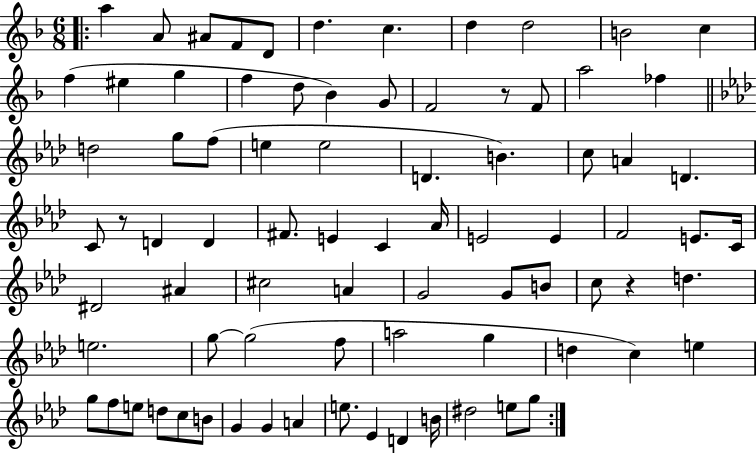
{
  \clef treble
  \numericTimeSignature
  \time 6/8
  \key f \major
  \repeat volta 2 { \bar ".|:" a''4 a'8 ais'8 f'8 d'8 | d''4. c''4. | d''4 d''2 | b'2 c''4 | \break f''4( eis''4 g''4 | f''4 d''8 bes'4) g'8 | f'2 r8 f'8 | a''2 fes''4 | \break \bar "||" \break \key aes \major d''2 g''8 f''8( | e''4 e''2 | d'4. b'4.) | c''8 a'4 d'4. | \break c'8 r8 d'4 d'4 | fis'8. e'4 c'4 aes'16 | e'2 e'4 | f'2 e'8. c'16 | \break dis'2 ais'4 | cis''2 a'4 | g'2 g'8 b'8 | c''8 r4 d''4. | \break e''2. | g''8~ g''2( f''8 | a''2 g''4 | d''4 c''4) e''4 | \break g''8 f''8 e''8 d''8 c''8 b'8 | g'4 g'4 a'4 | e''8. ees'4 d'4 b'16 | dis''2 e''8 g''8 | \break }
}